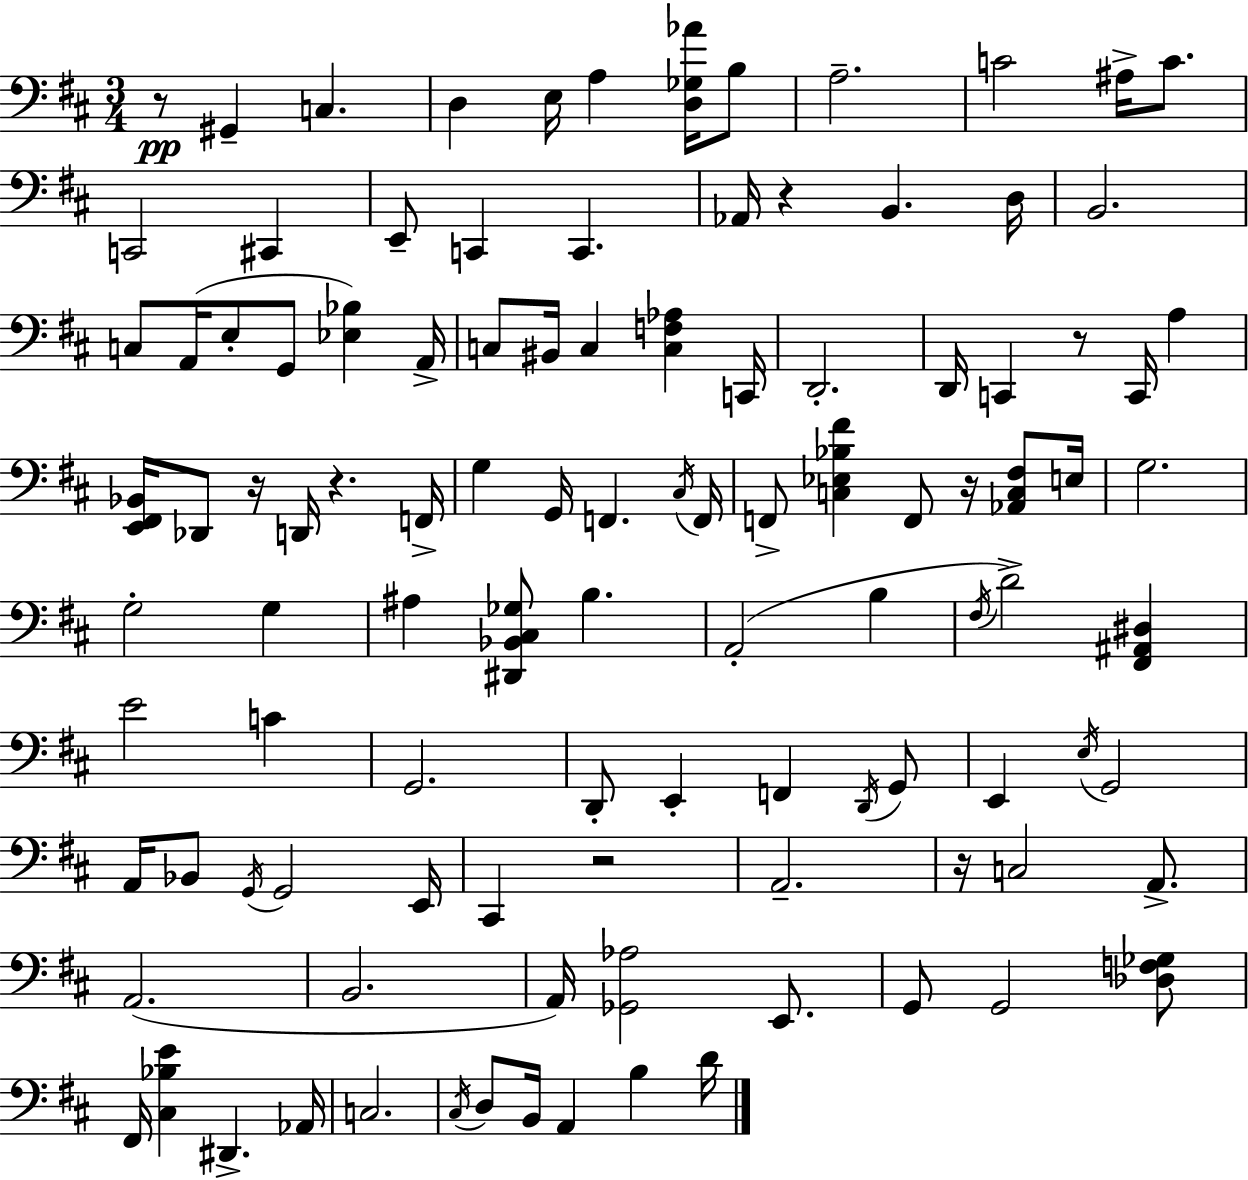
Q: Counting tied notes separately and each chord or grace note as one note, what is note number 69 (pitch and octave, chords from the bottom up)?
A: G2